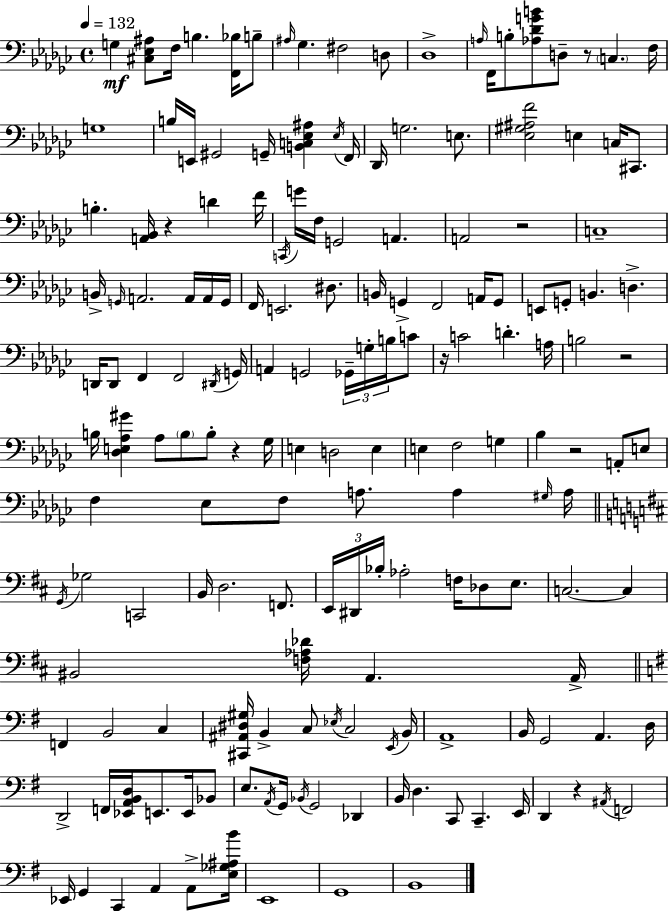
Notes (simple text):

G3/q [C#3,Eb3,A#3]/e F3/s B3/q. [F2,Bb3]/s B3/e {A#3/s} Gb3/q. F#3/h D3/e Db3/w {A3/s} F2/s B3/e [Ab3,Db4,G4,B4]/e D3/e R/e C3/q. F3/s G3/w B3/s E2/s G#2/h G2/s [B2,C3,Eb3,A#3]/q {Eb3/s} F2/s Db2/s G3/h. E3/e. [Eb3,G#3,A#3,F4]/h E3/q C3/s C#2/e. B3/q. [A2,Bb2]/s R/q D4/q F4/s {C2/s} G4/s F3/s G2/h A2/q. A2/h R/h C3/w B2/s {G2/s} A2/h. A2/s A2/s G2/s F2/s E2/h. D#3/e. B2/s G2/q F2/h A2/s G2/e E2/e G2/e B2/q. D3/q. D2/s D2/e F2/q F2/h {D#2/s} G2/s A2/q G2/h 3(Gb2/s G3/s B3/s) C4/e R/s C4/h D4/q. A3/s B3/h R/h B3/s [Db3,E3,Ab3,G#4]/q Ab3/e B3/e B3/e R/q Gb3/s E3/q D3/h E3/q E3/q F3/h G3/q Bb3/q R/h A2/e E3/e F3/q Eb3/e F3/e A3/e. A3/q {G#3/s} A3/s {G2/s} Gb3/h C2/h B2/s D3/h. F2/e. 3(E2/s D#2/s Bb3/s) Ab3/h F3/s Db3/e E3/e. C3/h. C3/q B#2/h [F3,Ab3,Db4]/s A2/q. A2/s F2/q B2/h C3/q [C#2,A#2,D#3,G#3]/s B2/q C3/e {Eb3/s} C3/h {E2/s} B2/s A2/w B2/s G2/h A2/q. D3/s D2/h F2/s [Eb2,A2,B2,D3]/s E2/e. E2/s Bb2/e E3/e. {A2/s} G2/s {Bb2/s} G2/h Db2/q B2/s D3/q. C2/e C2/q. E2/s D2/q R/q {A#2/s} F2/h Eb2/s G2/q C2/q A2/q A2/e [E3,Gb3,A#3,B4]/s E2/w G2/w B2/w